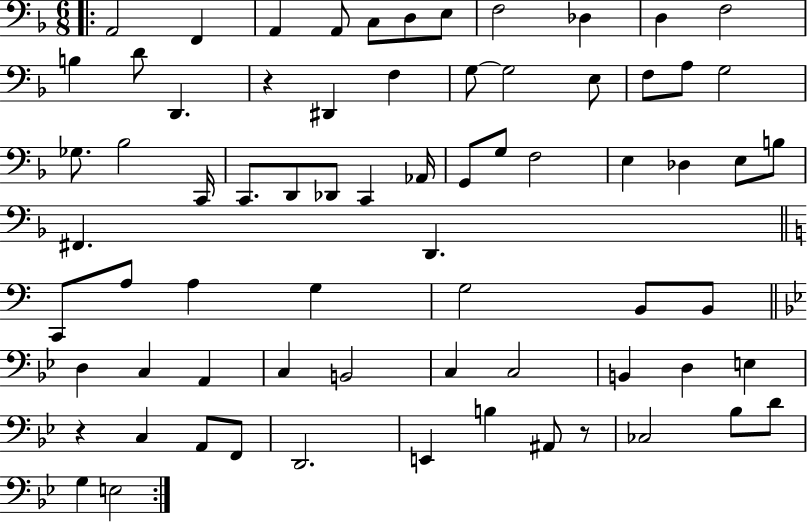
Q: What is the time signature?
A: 6/8